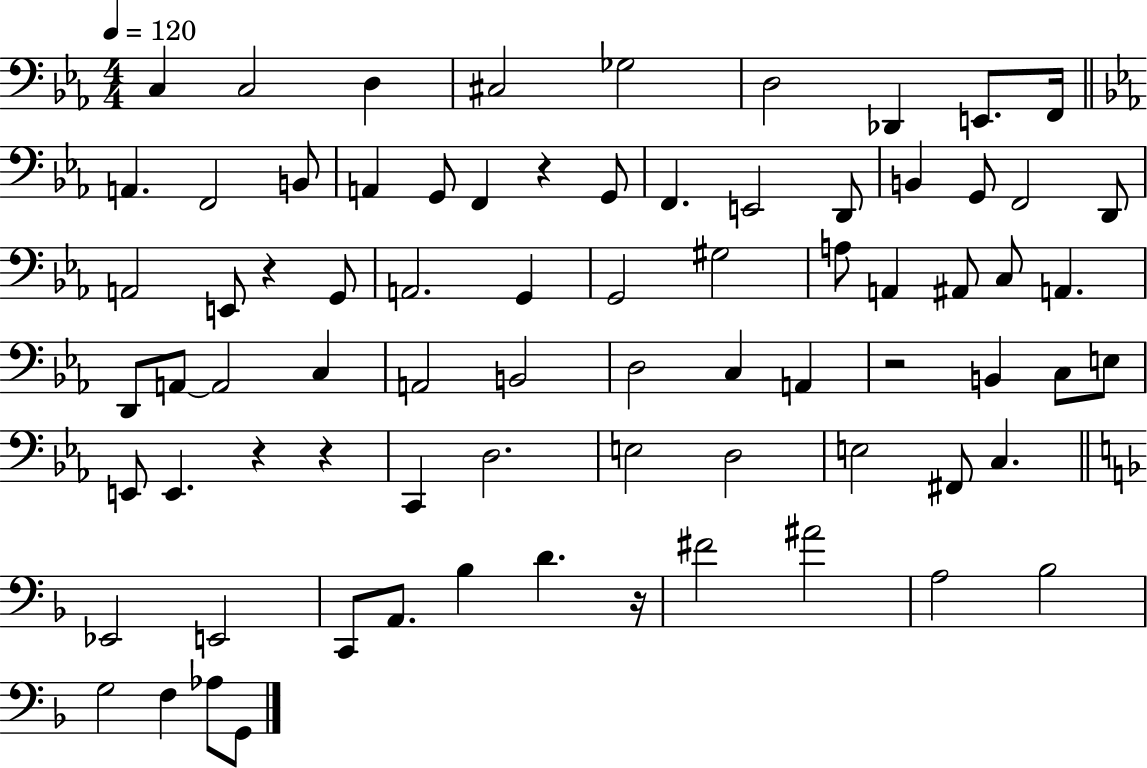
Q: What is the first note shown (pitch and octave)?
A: C3